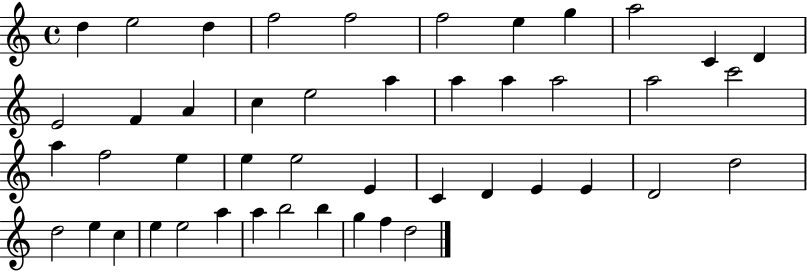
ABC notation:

X:1
T:
M:C
L:1/8
K:C
d2 e4 d2 | f4 f4 | f4 e2 g2 | a4 C2 D2 |
E4 F2 A2 | c2 e4 a2 | a2 a2 a4 | a4 c'4 |
a2 f4 e2 | e2 e4 E2 | C2 D2 E2 E2 | D4 d4 |
d4 e2 c2 | e2 e4 a2 | a2 b4 b2 | g2 f2 d4 |]